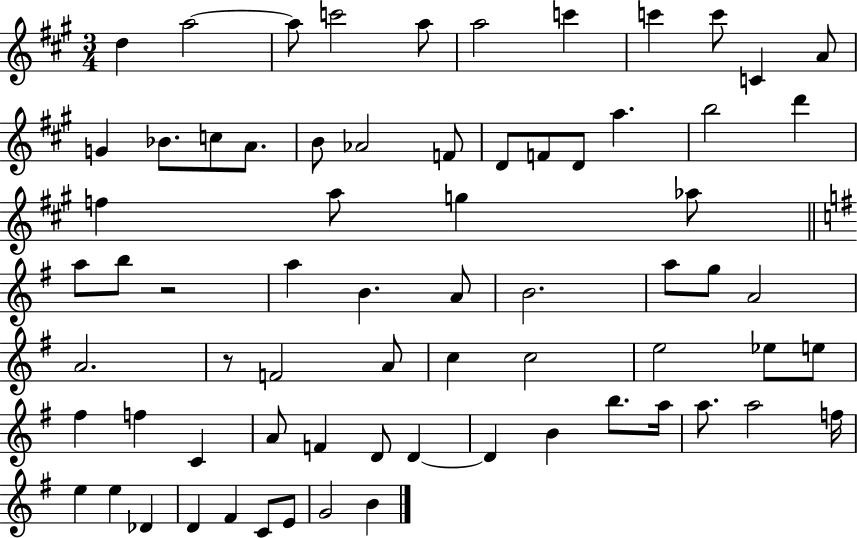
D5/q A5/h A5/e C6/h A5/e A5/h C6/q C6/q C6/e C4/q A4/e G4/q Bb4/e. C5/e A4/e. B4/e Ab4/h F4/e D4/e F4/e D4/e A5/q. B5/h D6/q F5/q A5/e G5/q Ab5/e A5/e B5/e R/h A5/q B4/q. A4/e B4/h. A5/e G5/e A4/h A4/h. R/e F4/h A4/e C5/q C5/h E5/h Eb5/e E5/e F#5/q F5/q C4/q A4/e F4/q D4/e D4/q D4/q B4/q B5/e. A5/s A5/e. A5/h F5/s E5/q E5/q Db4/q D4/q F#4/q C4/e E4/e G4/h B4/q